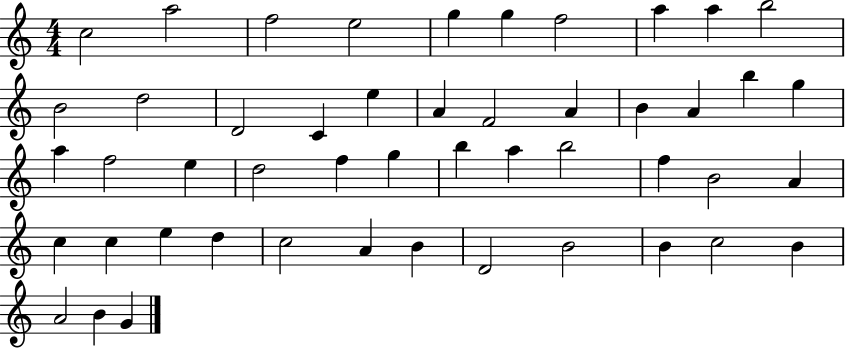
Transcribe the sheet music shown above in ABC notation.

X:1
T:
M:4/4
L:1/8
K:C
c4 a4 | f4 e4 | g2 g2 f4 | a2 a2 b4 |
B4 d4 | D4 C2 e2 | A2 F4 A2 | B2 A2 b2 g2 |
a2 f4 e2 | d4 f2 g2 | b2 a2 b4 | f2 B4 A2 |
c2 c2 e2 d2 | c4 A2 B2 | D4 B4 | B2 c4 B2 |
A4 B2 G2 |]